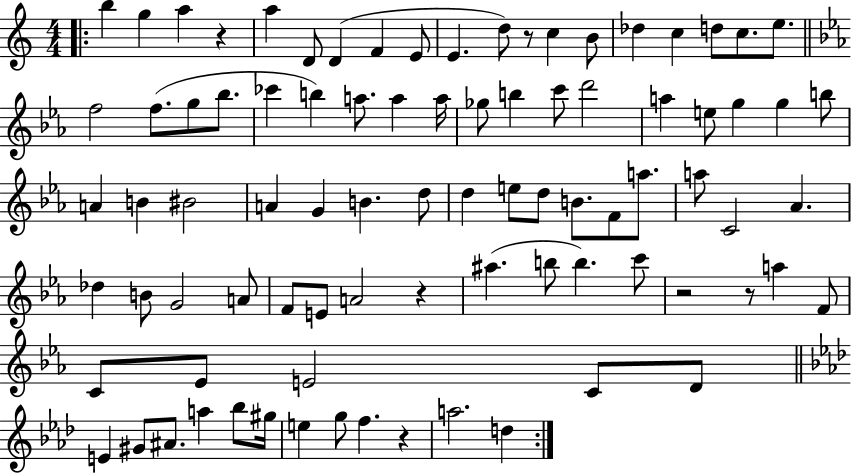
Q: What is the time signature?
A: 4/4